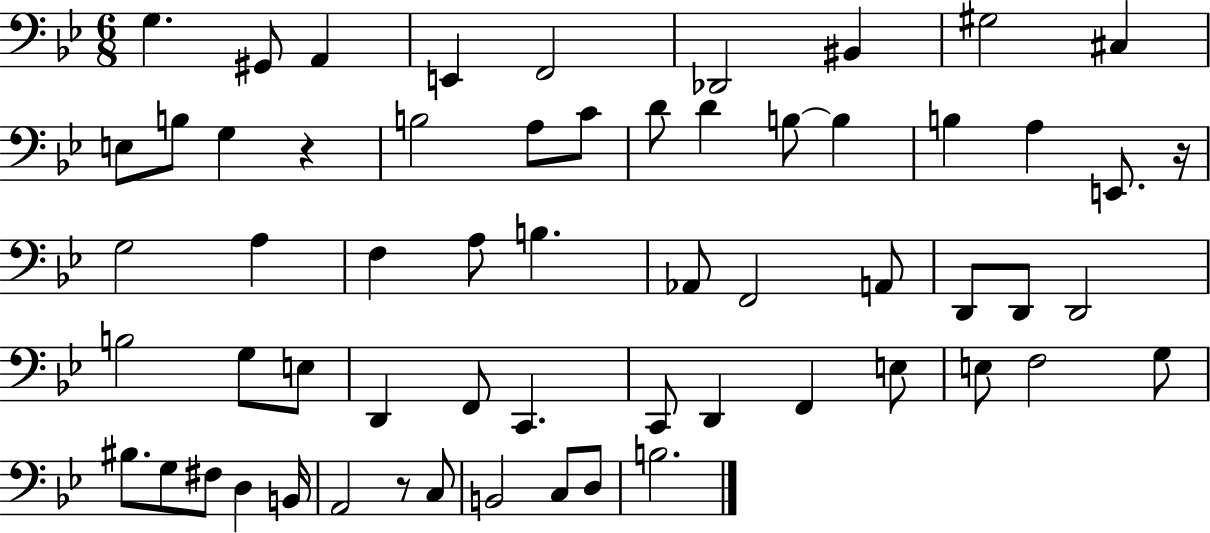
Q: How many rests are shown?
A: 3